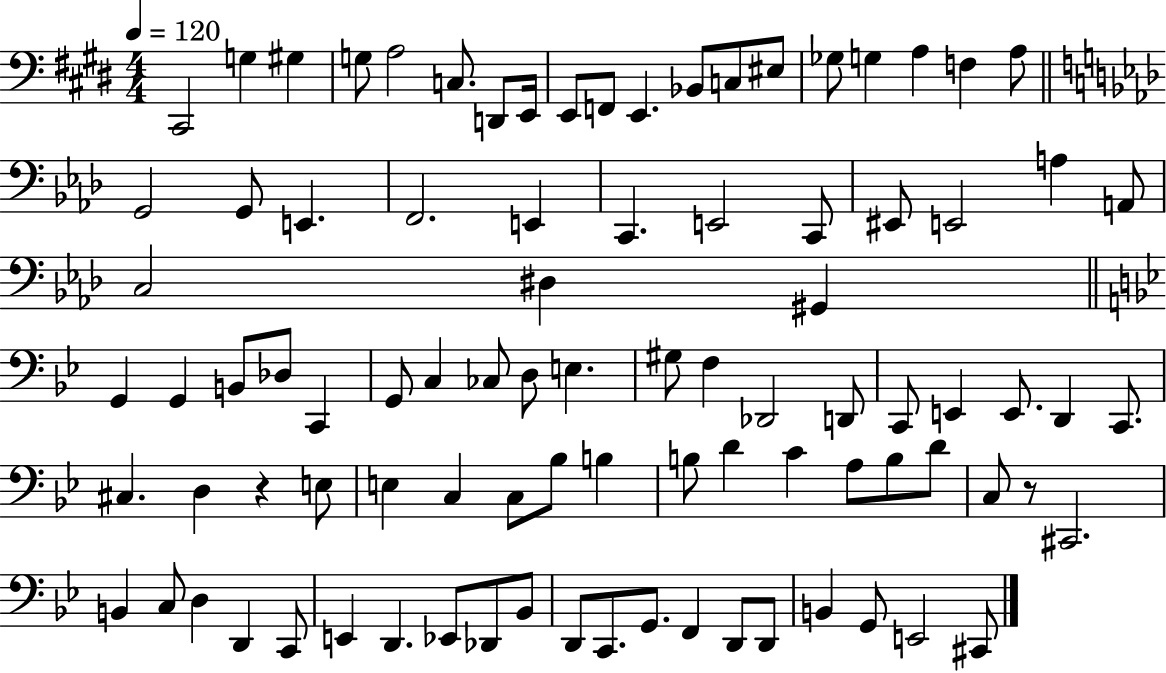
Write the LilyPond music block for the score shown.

{
  \clef bass
  \numericTimeSignature
  \time 4/4
  \key e \major
  \tempo 4 = 120
  cis,2 g4 gis4 | g8 a2 c8. d,8 e,16 | e,8 f,8 e,4. bes,8 c8 eis8 | ges8 g4 a4 f4 a8 | \break \bar "||" \break \key f \minor g,2 g,8 e,4. | f,2. e,4 | c,4. e,2 c,8 | eis,8 e,2 a4 a,8 | \break c2 dis4 gis,4 | \bar "||" \break \key g \minor g,4 g,4 b,8 des8 c,4 | g,8 c4 ces8 d8 e4. | gis8 f4 des,2 d,8 | c,8 e,4 e,8. d,4 c,8. | \break cis4. d4 r4 e8 | e4 c4 c8 bes8 b4 | b8 d'4 c'4 a8 b8 d'8 | c8 r8 cis,2. | \break b,4 c8 d4 d,4 c,8 | e,4 d,4. ees,8 des,8 bes,8 | d,8 c,8. g,8. f,4 d,8 d,8 | b,4 g,8 e,2 cis,8 | \break \bar "|."
}